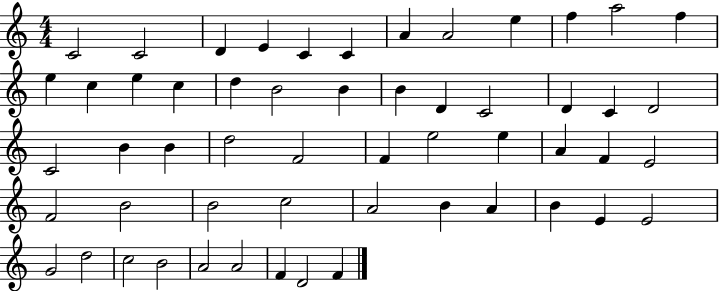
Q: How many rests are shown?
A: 0